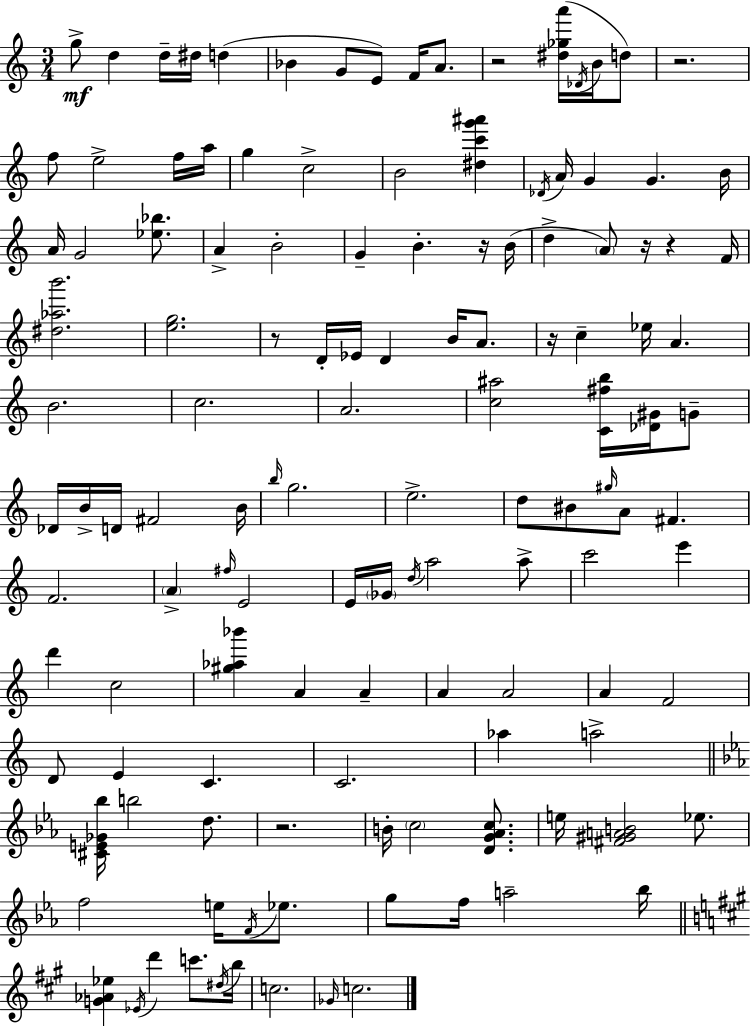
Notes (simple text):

G5/e D5/q D5/s D#5/s D5/q Bb4/q G4/e E4/e F4/s A4/e. R/h [D#5,Gb5,A6]/s {Db4/s} B4/s D5/e R/h. F5/e E5/h F5/s A5/s G5/q C5/h B4/h [D#5,C6,G6,A#6]/q {Db4/s} A4/s G4/q G4/q. B4/s A4/s G4/h [Eb5,Bb5]/e. A4/q B4/h G4/q B4/q. R/s B4/s D5/q A4/e R/s R/q F4/s [D#5,Ab5,B6]/h. [E5,G5]/h. R/e D4/s Eb4/s D4/q B4/s A4/e. R/s C5/q Eb5/s A4/q. B4/h. C5/h. A4/h. [C5,A#5]/h [C4,F#5,B5]/s [Db4,G#4]/s G4/e Db4/s B4/s D4/s F#4/h B4/s {B5/s} G5/h. E5/h. D5/e B#4/e {G#5/s} A4/e F#4/q. F4/h. A4/q {F#5/s} E4/h E4/s Gb4/s {D5/s} A5/h A5/e C6/h E6/q D6/q C5/h [G#5,Ab5,Bb6]/q A4/q A4/q A4/q A4/h A4/q F4/h D4/e E4/q C4/q. C4/h. Ab5/q A5/h [C#4,E4,Gb4,Bb5]/s B5/h D5/e. R/h. B4/s C5/h [D4,G4,Ab4,C5]/e. E5/s [F#4,G#4,A4,B4]/h Eb5/e. F5/h E5/s {F4/s} Eb5/e. G5/e F5/s A5/h Bb5/s [G4,Ab4,Eb5]/q {Eb4/s} D6/q C6/e. {D#5/s} B5/s C5/h. {Gb4/s} C5/h.